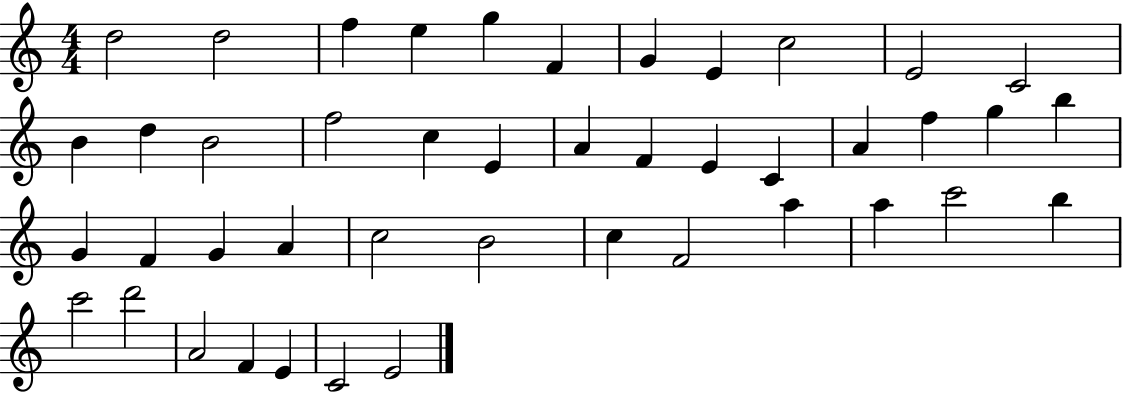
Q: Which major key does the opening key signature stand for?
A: C major